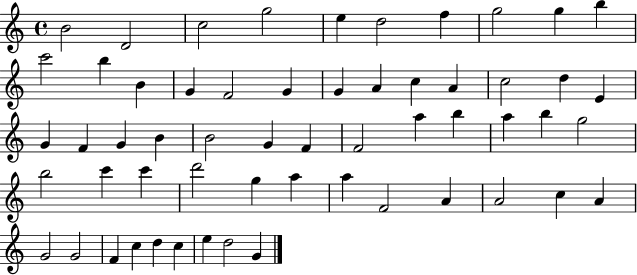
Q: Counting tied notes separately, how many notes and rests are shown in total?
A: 57